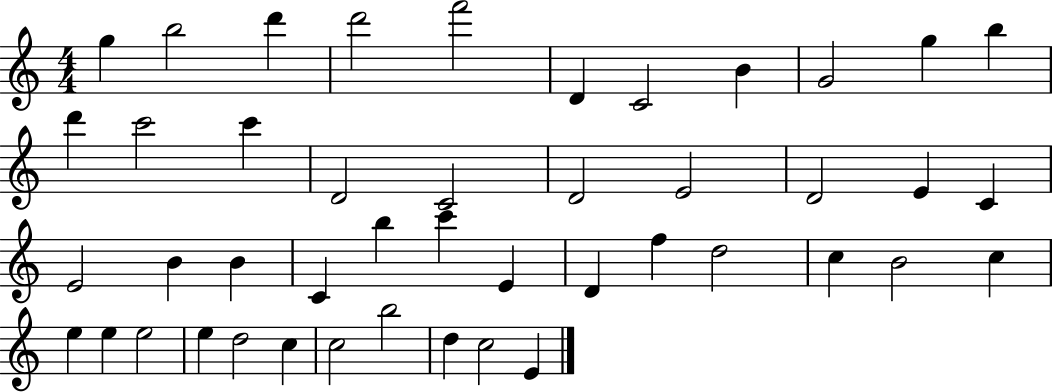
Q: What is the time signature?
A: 4/4